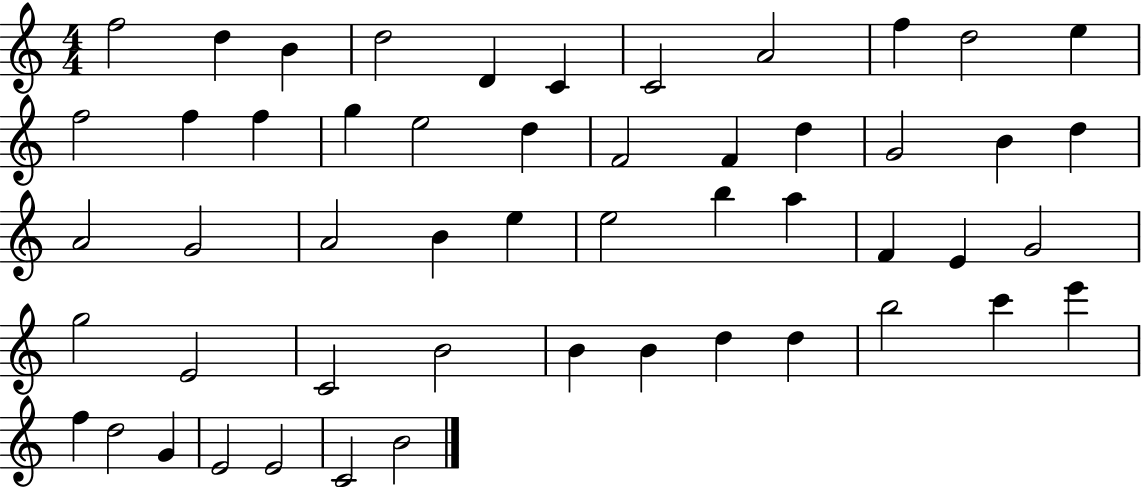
X:1
T:
M:4/4
L:1/8
K:C
f4 d2 B2 | d4 D2 C2 | C4 A4 | f2 d4 e2 |
f4 f2 f2 | g2 e4 d2 | F4 F2 d2 | G4 B2 d2 |
A4 G4 | A4 B2 e2 | e4 b2 a2 | F2 E2 G4 |
g4 E4 | C4 B4 | B2 B2 d2 d2 | b4 c'2 e'2 |
f2 d4 G2 | E4 E4 | C4 B4 |]